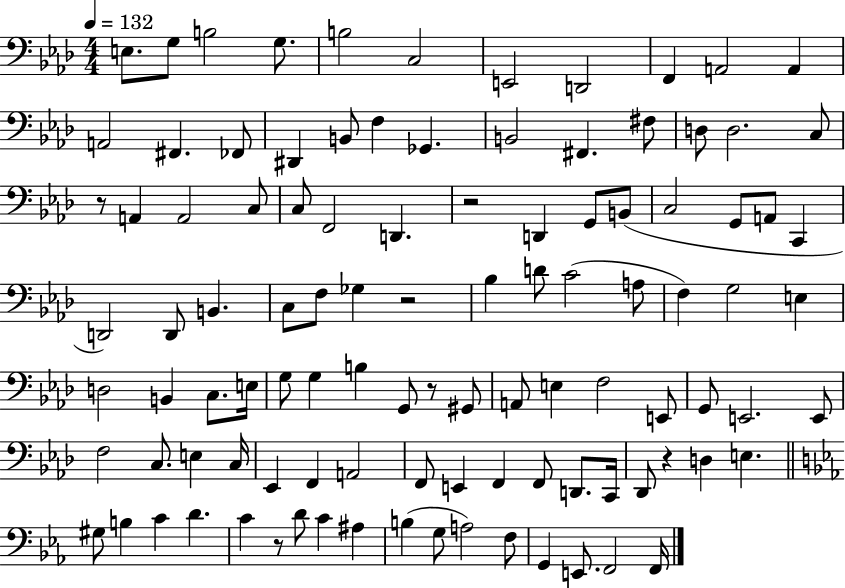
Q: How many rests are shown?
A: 6